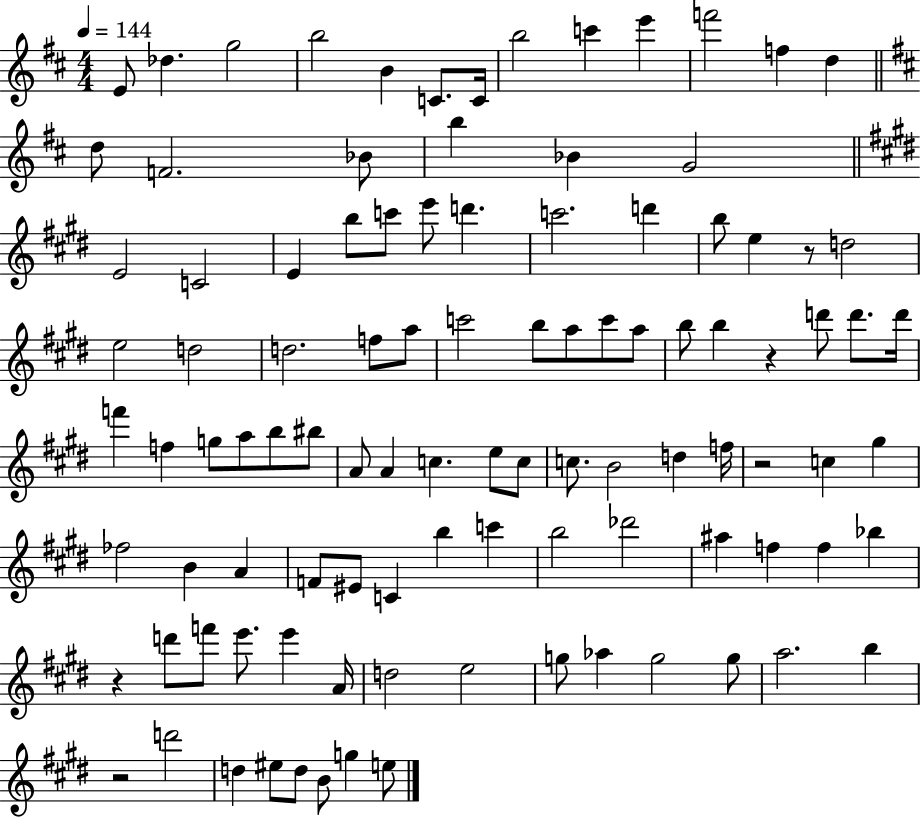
E4/e Db5/q. G5/h B5/h B4/q C4/e. C4/s B5/h C6/q E6/q F6/h F5/q D5/q D5/e F4/h. Bb4/e B5/q Bb4/q G4/h E4/h C4/h E4/q B5/e C6/e E6/e D6/q. C6/h. D6/q B5/e E5/q R/e D5/h E5/h D5/h D5/h. F5/e A5/e C6/h B5/e A5/e C6/e A5/e B5/e B5/q R/q D6/e D6/e. D6/s F6/q F5/q G5/e A5/e B5/e B#5/e A4/e A4/q C5/q. E5/e C5/e C5/e. B4/h D5/q F5/s R/h C5/q G#5/q Fb5/h B4/q A4/q F4/e E#4/e C4/q B5/q C6/q B5/h Db6/h A#5/q F5/q F5/q Bb5/q R/q D6/e F6/e E6/e. E6/q A4/s D5/h E5/h G5/e Ab5/q G5/h G5/e A5/h. B5/q R/h D6/h D5/q E#5/e D5/e B4/e G5/q E5/e